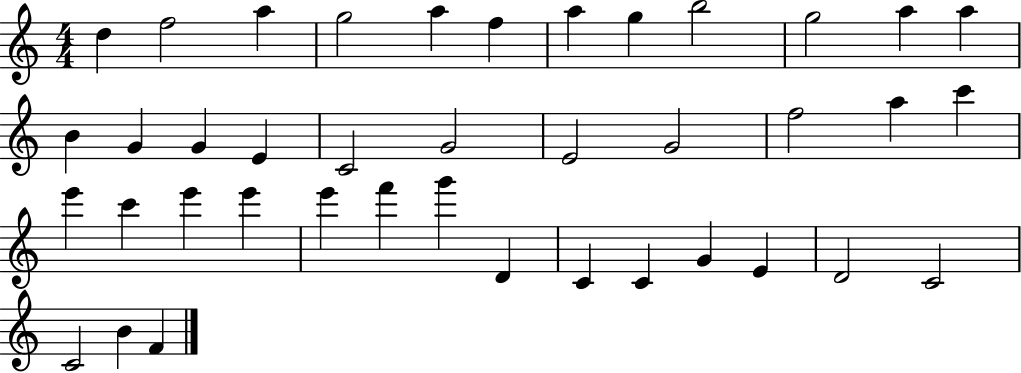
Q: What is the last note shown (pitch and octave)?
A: F4